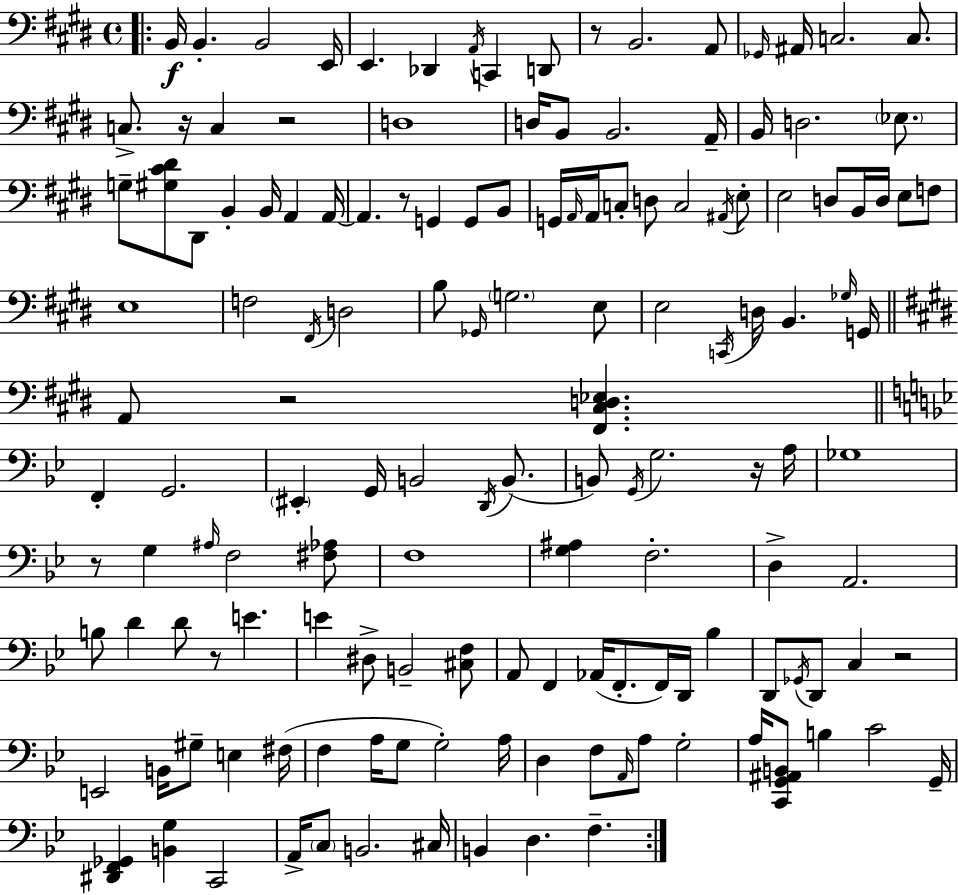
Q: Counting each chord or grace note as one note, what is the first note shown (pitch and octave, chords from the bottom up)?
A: B2